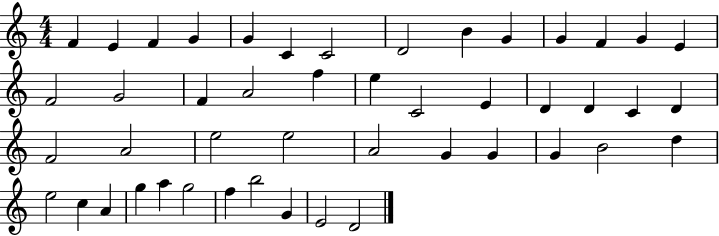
X:1
T:
M:4/4
L:1/8
K:C
F2 E2 F2 G2 | G2 C2 C4 | D4 B2 G2 | G2 F2 G2 E2 |
F4 G4 | F2 A4 f2 | e2 C4 E2 | D2 D2 C2 D2 |
F4 A4 | e4 e4 | A4 G2 G2 | G2 B4 d2 |
e4 c2 A2 | g2 a2 g4 | f2 b4 G2 | E4 D4 |]